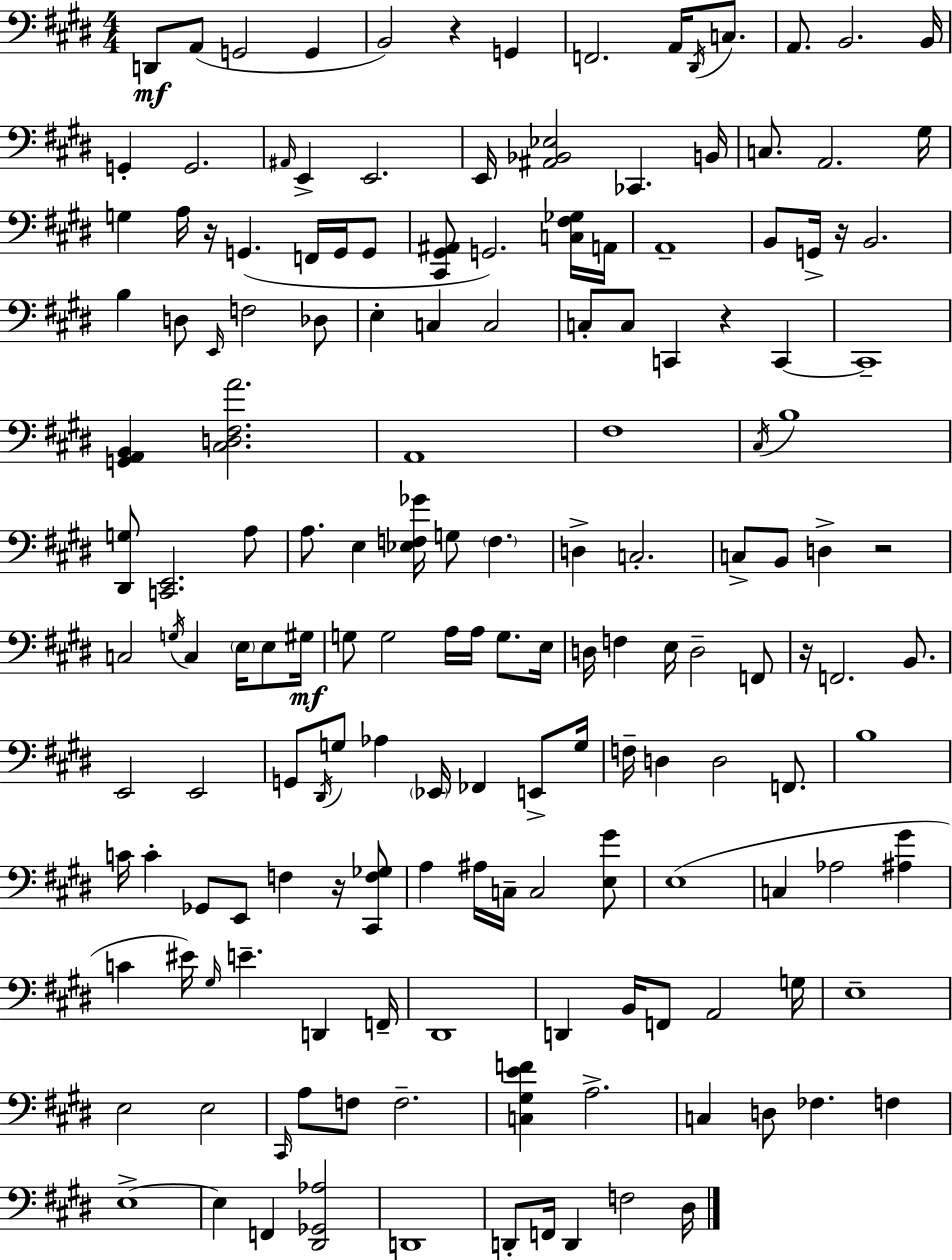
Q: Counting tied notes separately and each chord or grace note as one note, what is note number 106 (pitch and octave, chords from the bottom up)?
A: C4